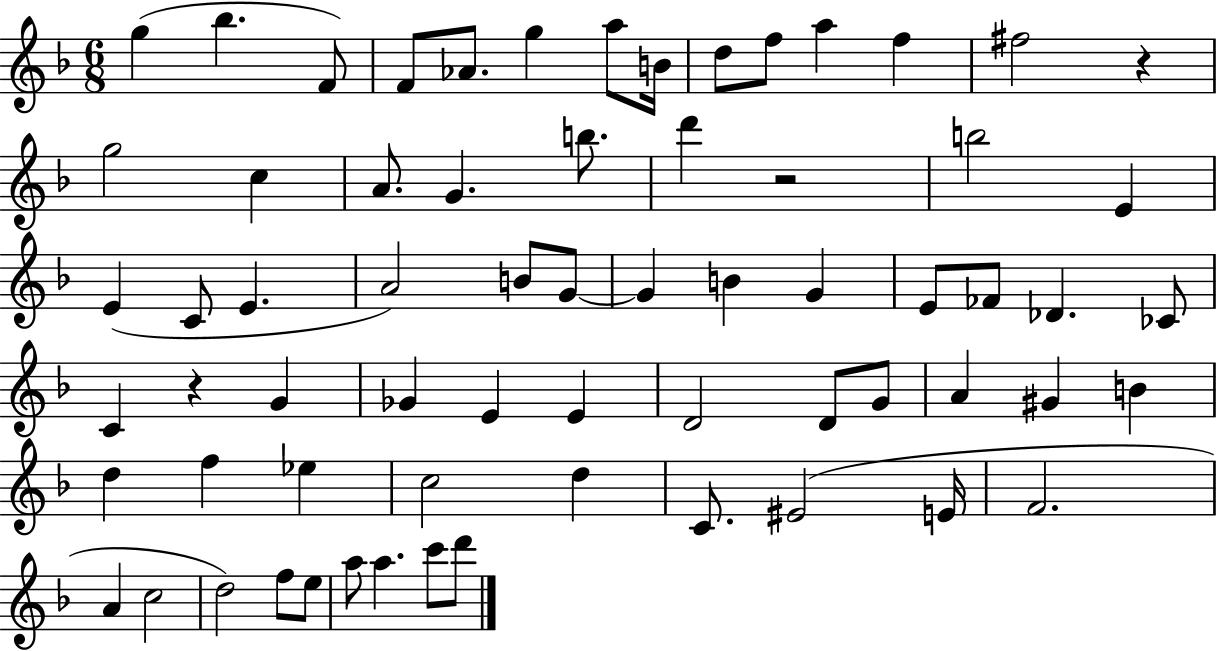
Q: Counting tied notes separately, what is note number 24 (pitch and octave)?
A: E4